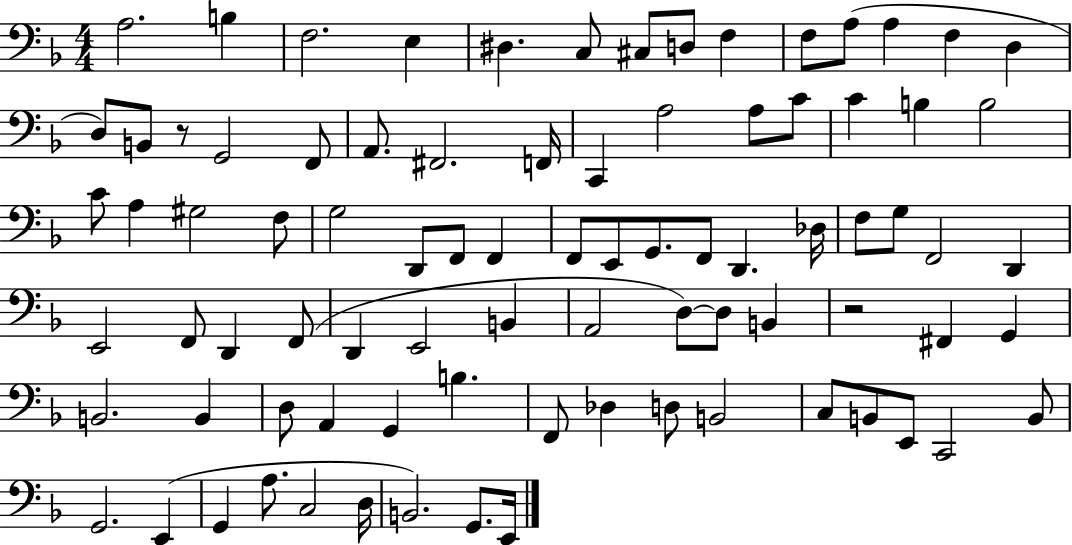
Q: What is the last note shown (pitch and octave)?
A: E2